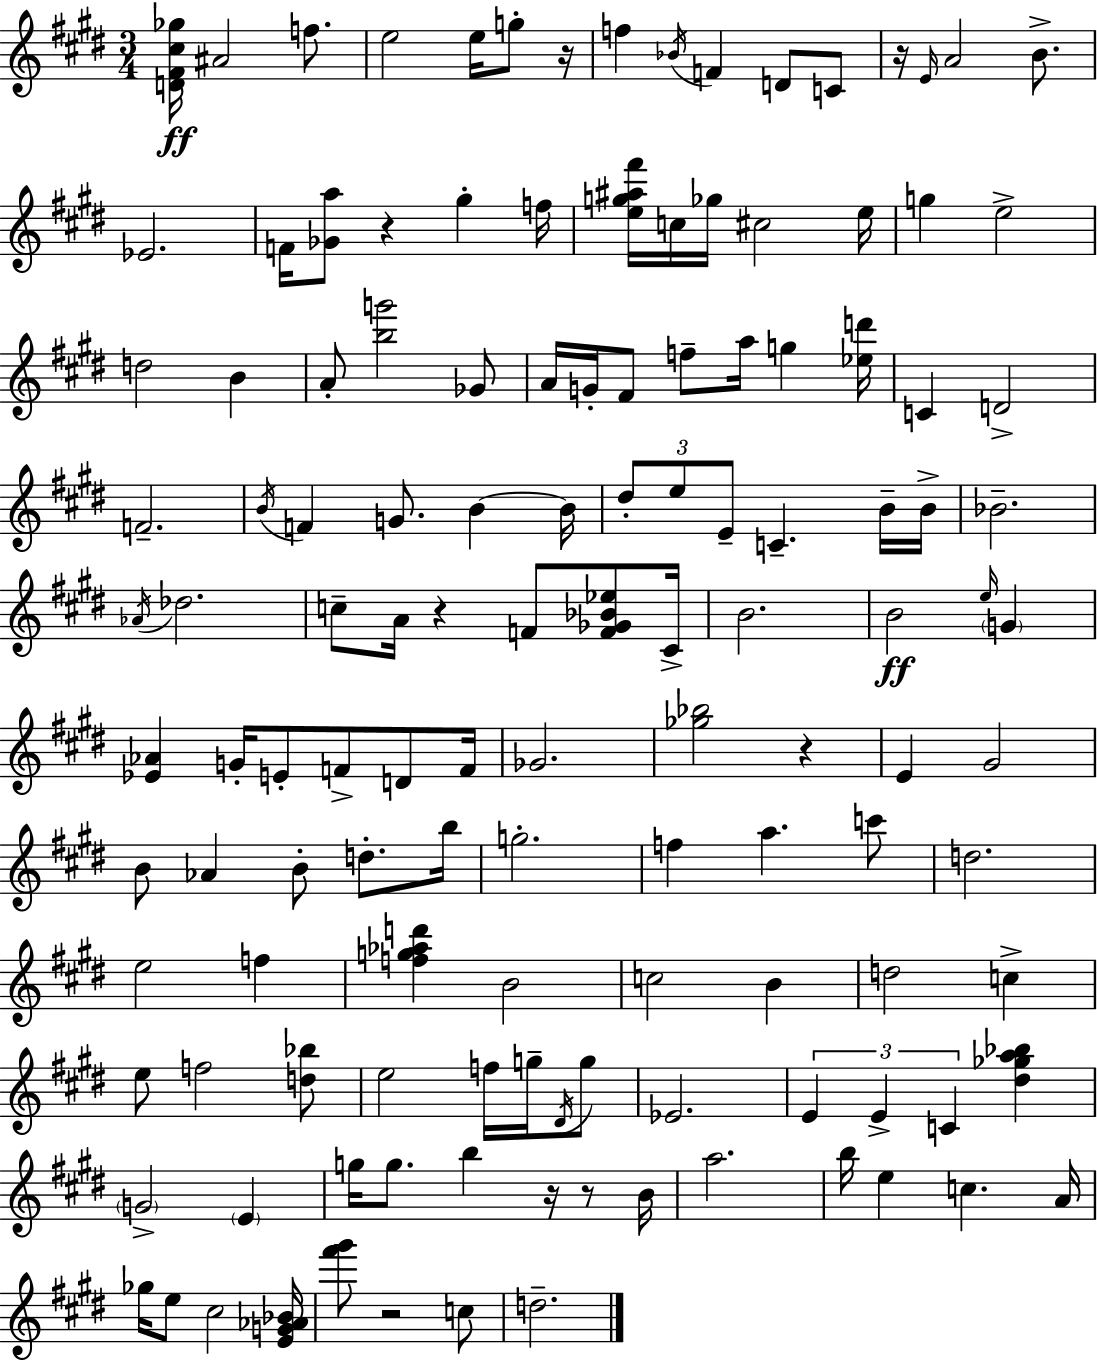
[D4,F#4,C#5,Gb5]/s A#4/h F5/e. E5/h E5/s G5/e R/s F5/q {Bb4/s} F4/q D4/e C4/e R/s {E4/s} A4/h B4/e. Eb4/h. F4/s [Gb4,A5]/e R/q G#5/q F5/s [E5,G5,A#5,F#6]/s C5/s Gb5/s C#5/h E5/s G5/q E5/h D5/h B4/q A4/e [B5,G6]/h Gb4/e A4/s G4/s F#4/e F5/e A5/s G5/q [Eb5,D6]/s C4/q D4/h F4/h. {B4/s} F4/q G4/e. B4/q B4/s 3(D#5/e E5/e E4/e) C4/q. B4/s B4/s Bb4/h. {Ab4/s} Db5/h. C5/e A4/s R/q F4/e [F4,Gb4,Bb4,Eb5]/e C#4/s B4/h. B4/h {E5/s} G4/q [Eb4,Ab4]/q G4/s E4/e F4/e D4/e F4/s Gb4/h. [Gb5,Bb5]/h R/q E4/q G#4/h B4/e Ab4/q B4/e D5/e. B5/s G5/h. F5/q A5/q. C6/e D5/h. E5/h F5/q [F5,G5,Ab5,D6]/q B4/h C5/h B4/q D5/h C5/q E5/e F5/h [D5,Bb5]/e E5/h F5/s G5/s {D#4/s} G5/e Eb4/h. 3(E4/q E4/q C4/q) [D#5,Gb5,A5,Bb5]/q G4/h E4/q G5/s G5/e. B5/q R/s R/e B4/s A5/h. B5/s E5/q C5/q. A4/s Gb5/s E5/e C#5/h [E4,G4,Ab4,Bb4]/s [F#6,G#6]/e R/h C5/e D5/h.